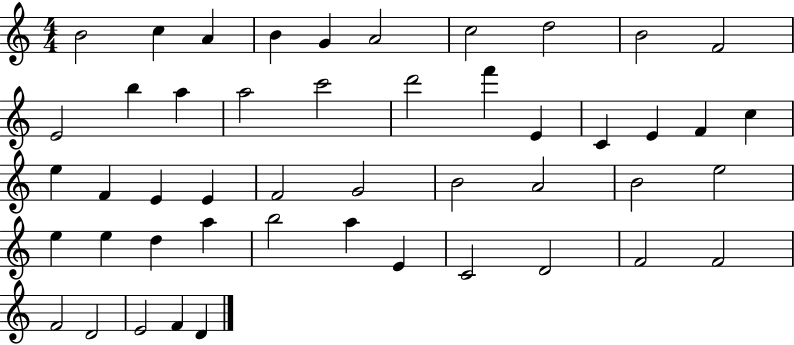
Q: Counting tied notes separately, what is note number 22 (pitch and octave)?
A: C5